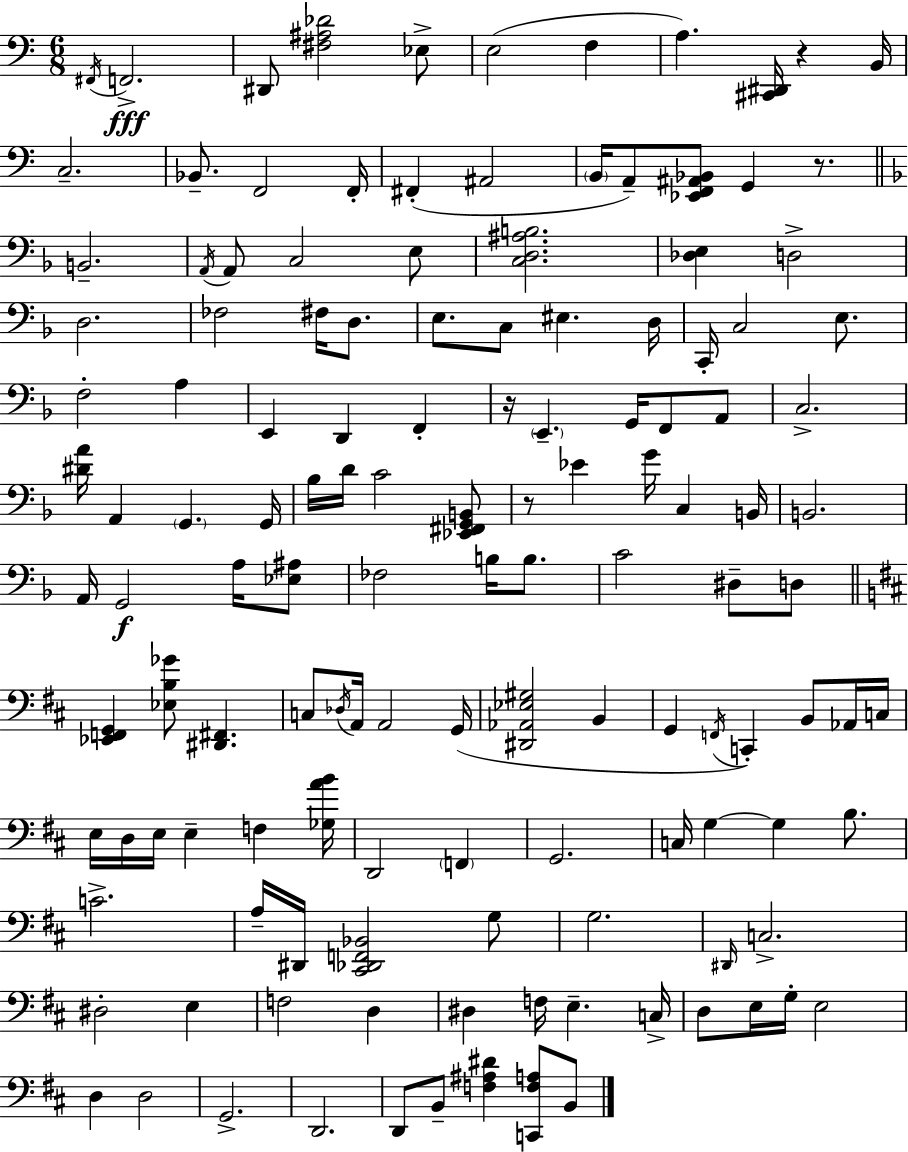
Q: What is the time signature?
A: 6/8